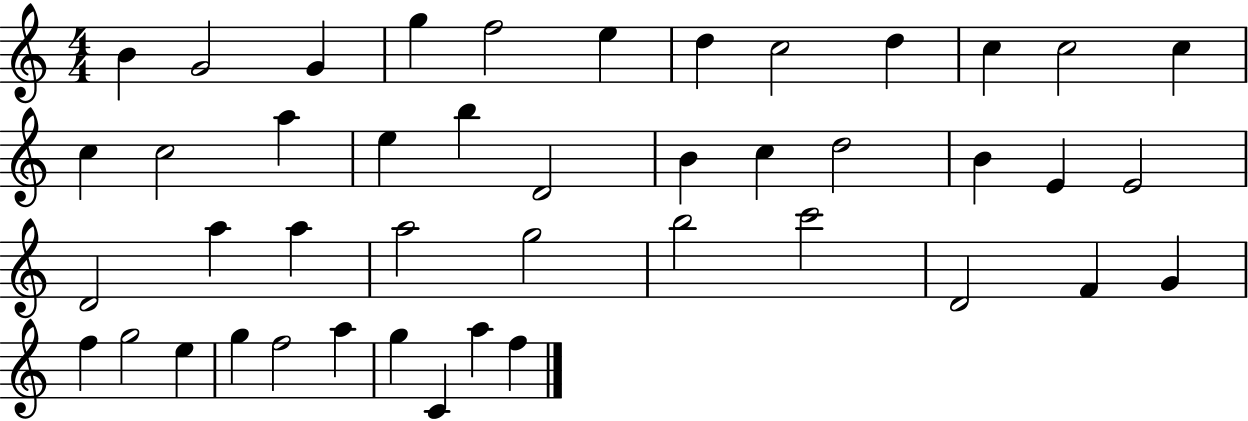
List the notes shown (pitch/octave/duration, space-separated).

B4/q G4/h G4/q G5/q F5/h E5/q D5/q C5/h D5/q C5/q C5/h C5/q C5/q C5/h A5/q E5/q B5/q D4/h B4/q C5/q D5/h B4/q E4/q E4/h D4/h A5/q A5/q A5/h G5/h B5/h C6/h D4/h F4/q G4/q F5/q G5/h E5/q G5/q F5/h A5/q G5/q C4/q A5/q F5/q